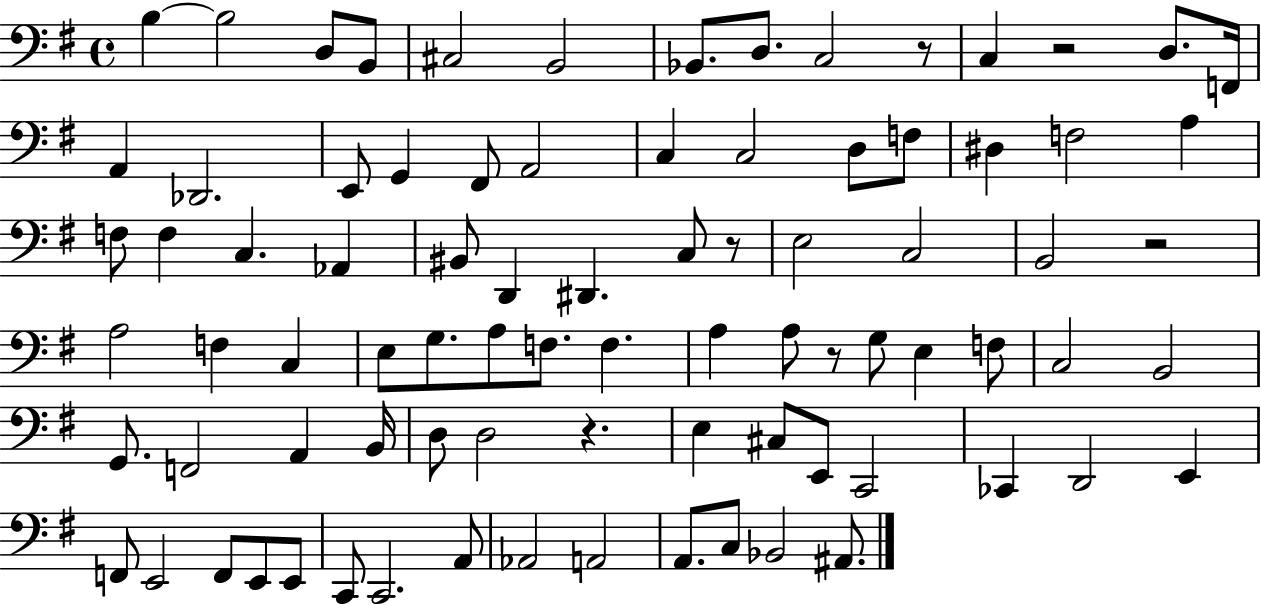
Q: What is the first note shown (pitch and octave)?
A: B3